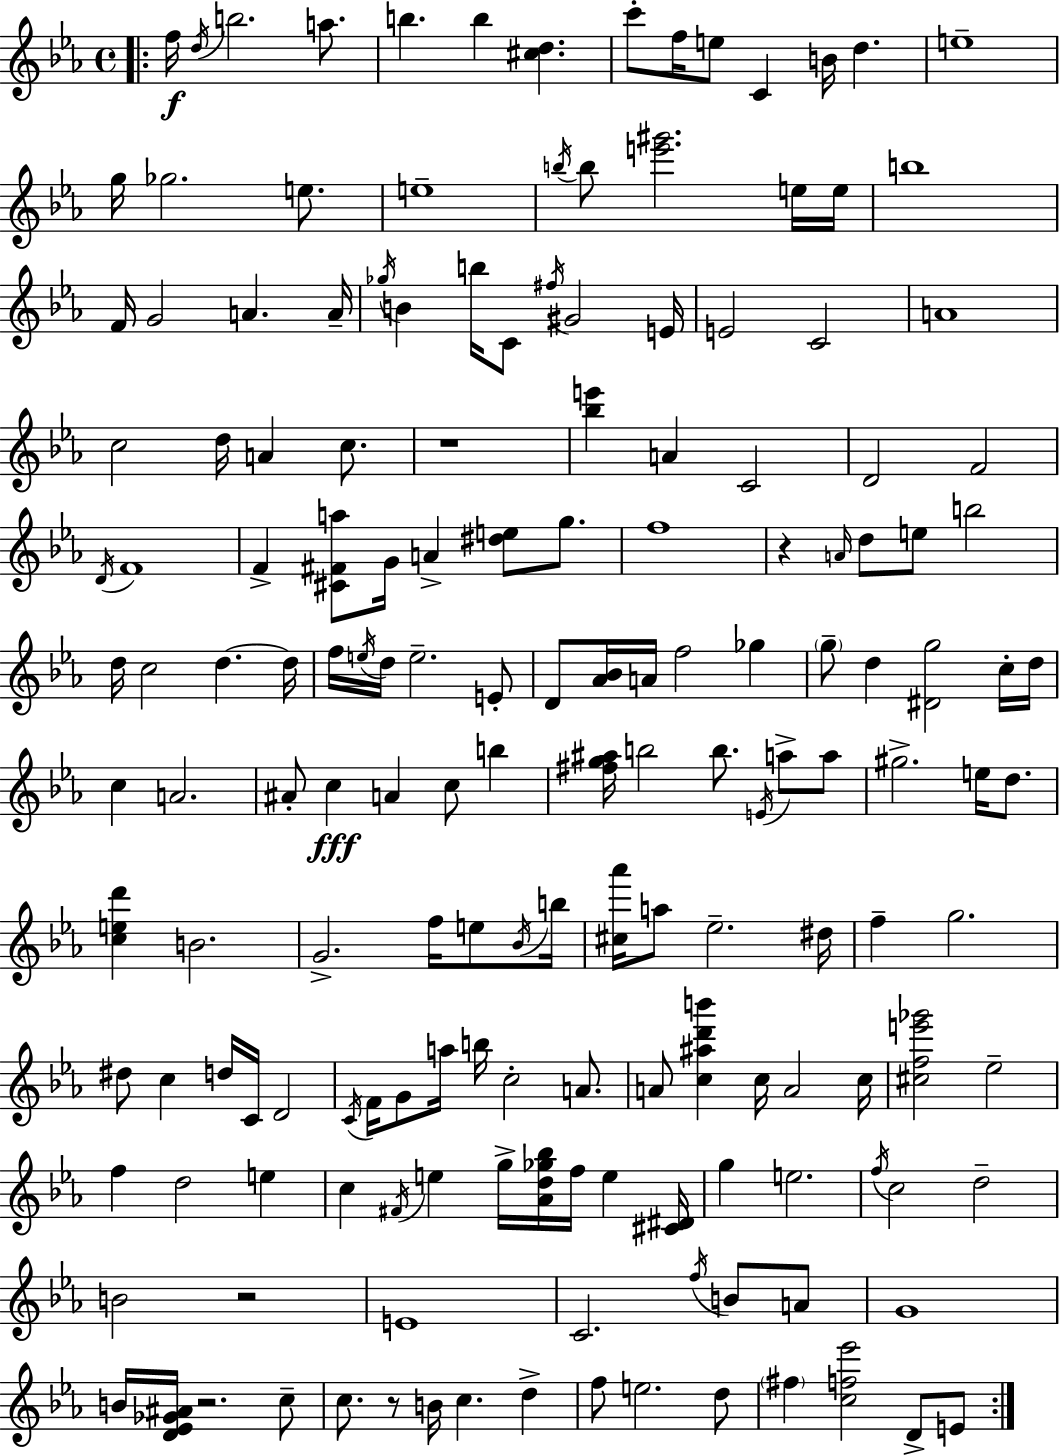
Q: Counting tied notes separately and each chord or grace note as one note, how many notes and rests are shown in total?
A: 169